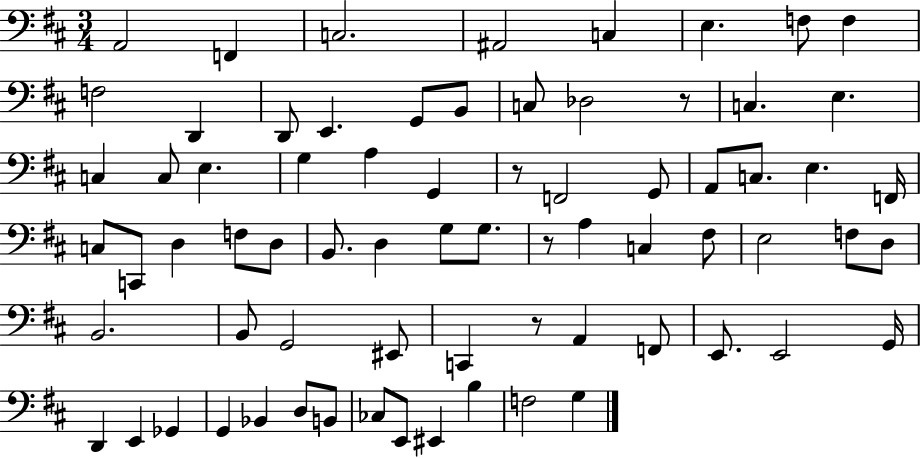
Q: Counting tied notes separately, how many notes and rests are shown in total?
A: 72